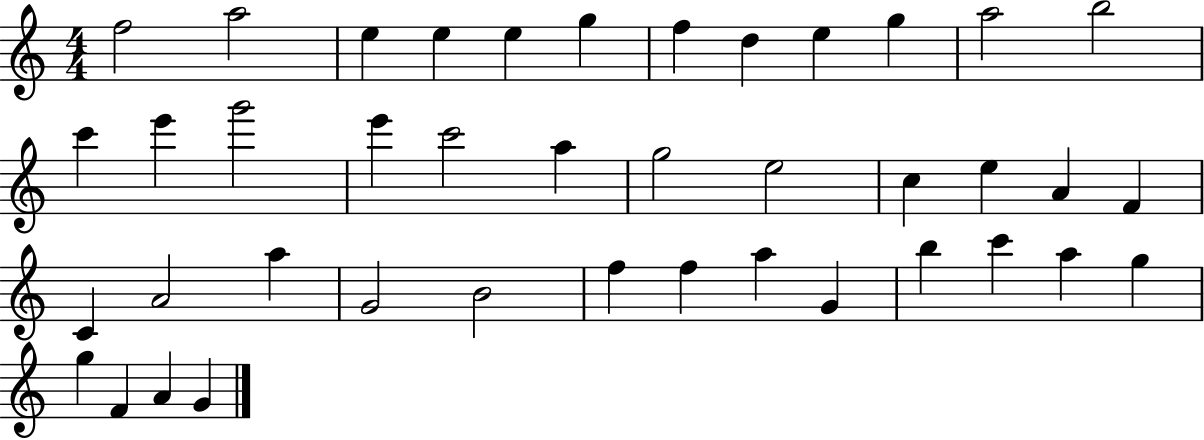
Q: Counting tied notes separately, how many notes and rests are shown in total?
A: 41